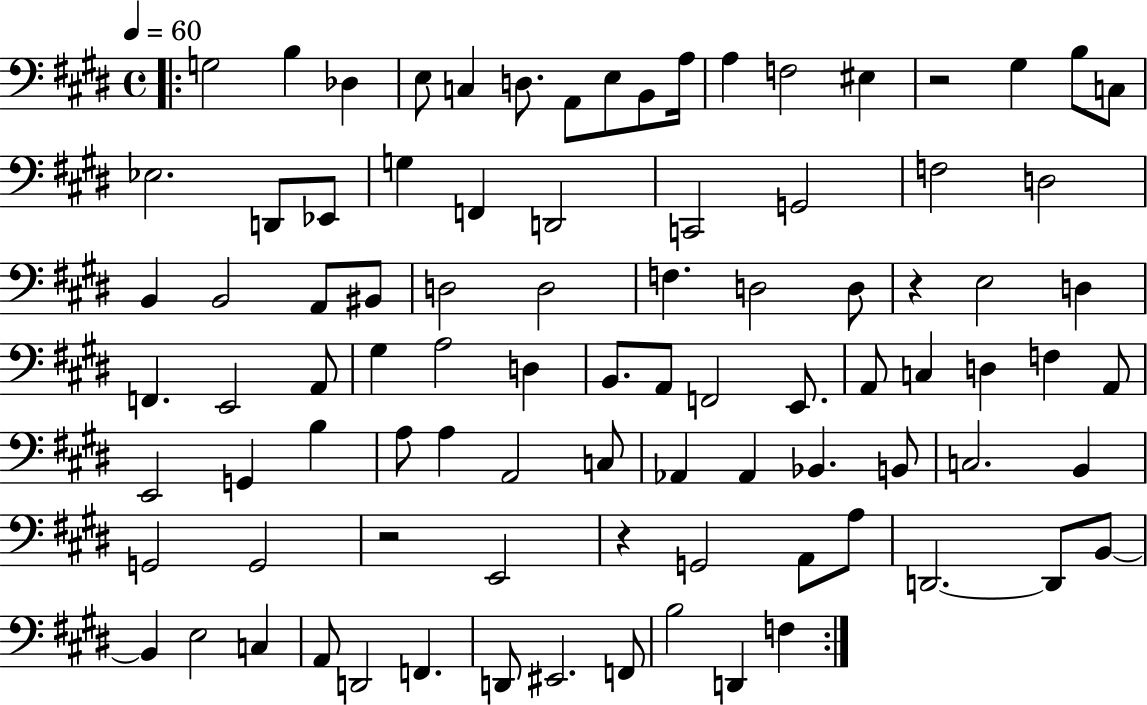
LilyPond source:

{
  \clef bass
  \time 4/4
  \defaultTimeSignature
  \key e \major
  \tempo 4 = 60
  \repeat volta 2 { \bar ".|:" g2 b4 des4 | e8 c4 d8. a,8 e8 b,8 a16 | a4 f2 eis4 | r2 gis4 b8 c8 | \break ees2. d,8 ees,8 | g4 f,4 d,2 | c,2 g,2 | f2 d2 | \break b,4 b,2 a,8 bis,8 | d2 d2 | f4. d2 d8 | r4 e2 d4 | \break f,4. e,2 a,8 | gis4 a2 d4 | b,8. a,8 f,2 e,8. | a,8 c4 d4 f4 a,8 | \break e,2 g,4 b4 | a8 a4 a,2 c8 | aes,4 aes,4 bes,4. b,8 | c2. b,4 | \break g,2 g,2 | r2 e,2 | r4 g,2 a,8 a8 | d,2.~ d,8 b,8~ | \break b,4 e2 c4 | a,8 d,2 f,4. | d,8 eis,2. f,8 | b2 d,4 f4 | \break }
}